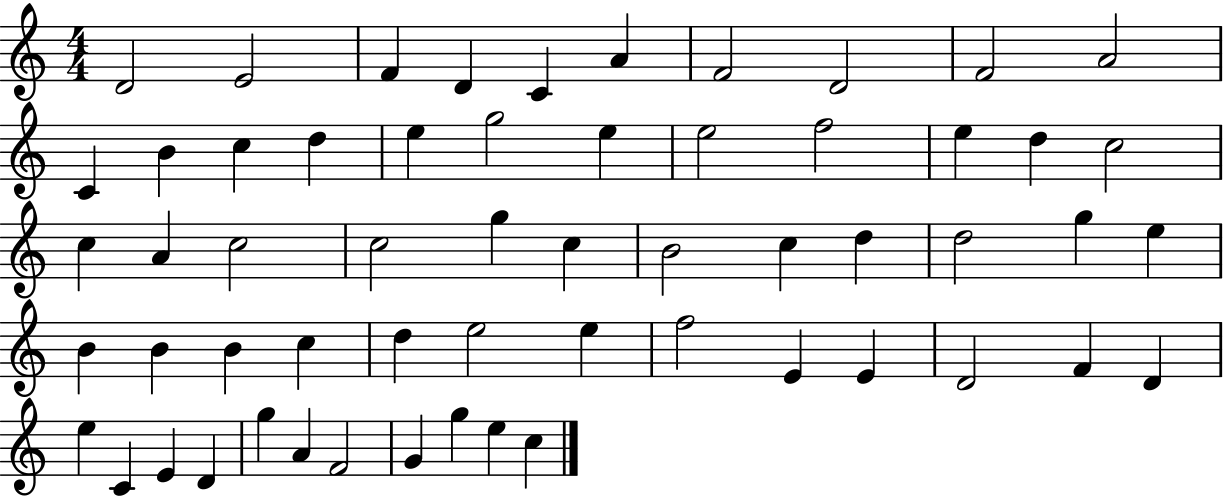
X:1
T:
M:4/4
L:1/8
K:C
D4 E4 | F2 D2 C2 A2 | F4 D4 | F4 A4 |
C2 B2 c2 d2 | e2 g4 e2 | e4 f4 | e2 d2 c4 |
c2 A2 c4 | c4 g2 c2 | B4 c2 d2 | d4 g2 e2 |
B2 B2 B2 c2 | d2 e4 e2 | f4 E2 E2 | D4 F2 D2 |
e2 C2 E2 D2 | g2 A2 F4 | G2 g2 e2 c2 |]